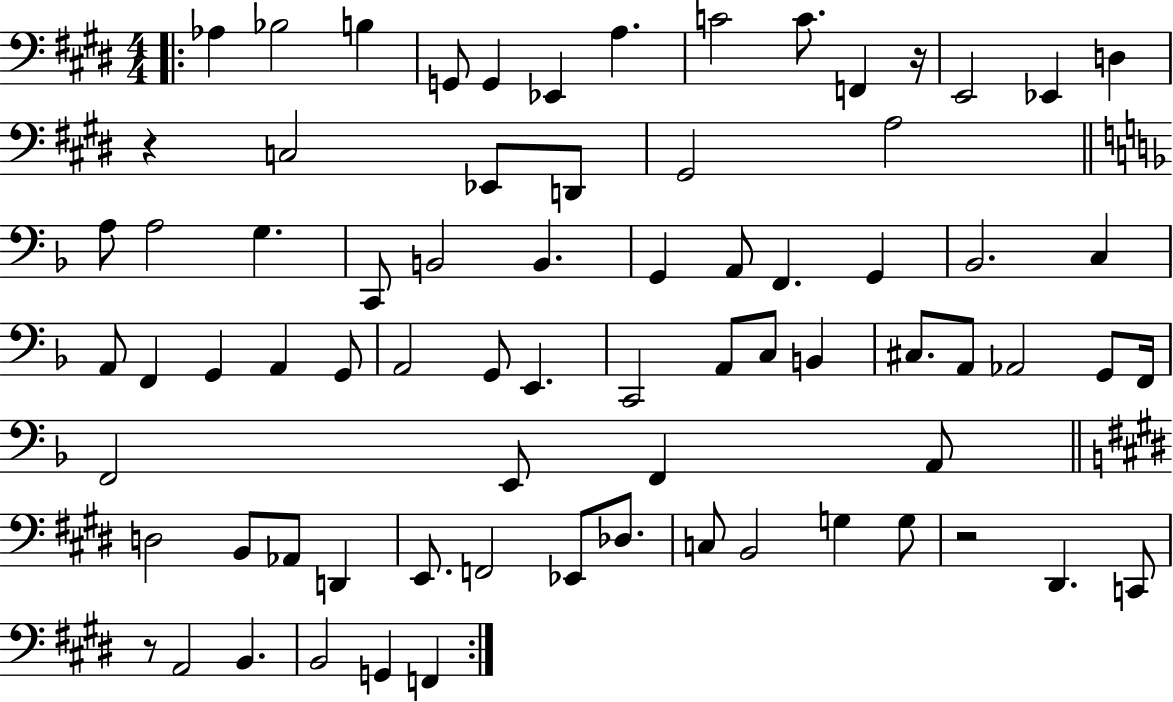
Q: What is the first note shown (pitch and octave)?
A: Ab3